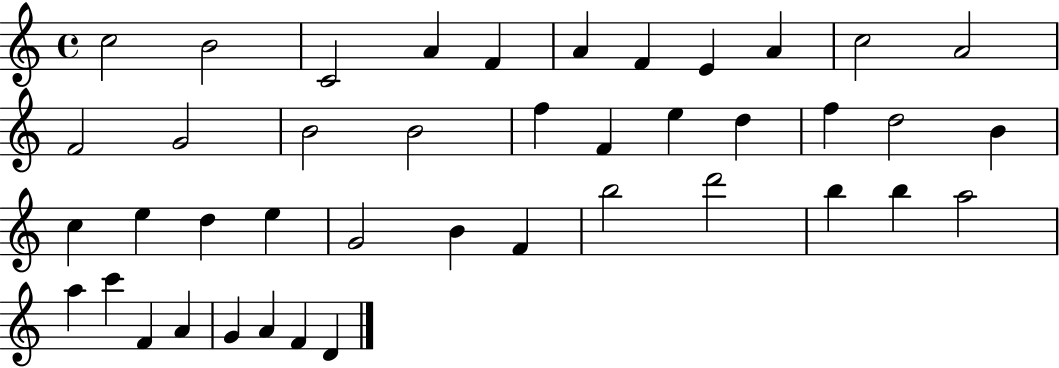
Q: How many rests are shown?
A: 0